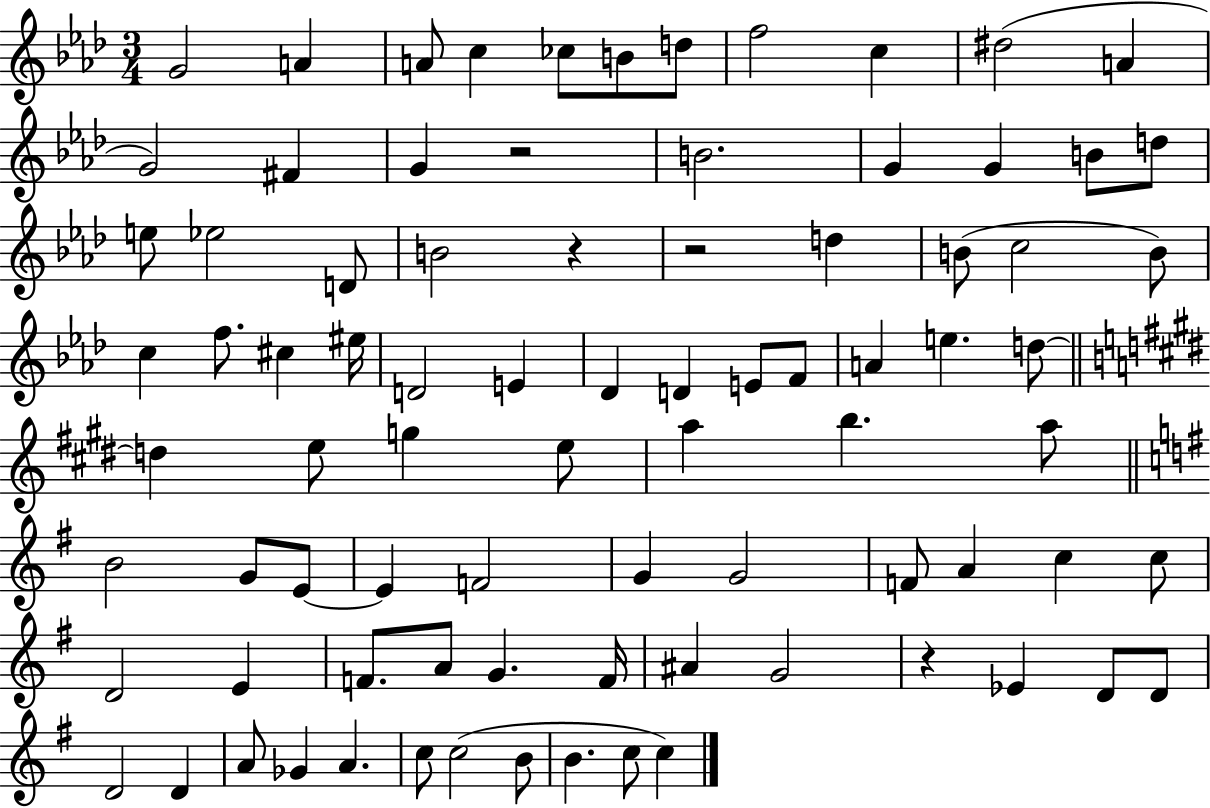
G4/h A4/q A4/e C5/q Cb5/e B4/e D5/e F5/h C5/q D#5/h A4/q G4/h F#4/q G4/q R/h B4/h. G4/q G4/q B4/e D5/e E5/e Eb5/h D4/e B4/h R/q R/h D5/q B4/e C5/h B4/e C5/q F5/e. C#5/q E#5/s D4/h E4/q Db4/q D4/q E4/e F4/e A4/q E5/q. D5/e D5/q E5/e G5/q E5/e A5/q B5/q. A5/e B4/h G4/e E4/e E4/q F4/h G4/q G4/h F4/e A4/q C5/q C5/e D4/h E4/q F4/e. A4/e G4/q. F4/s A#4/q G4/h R/q Eb4/q D4/e D4/e D4/h D4/q A4/e Gb4/q A4/q. C5/e C5/h B4/e B4/q. C5/e C5/q